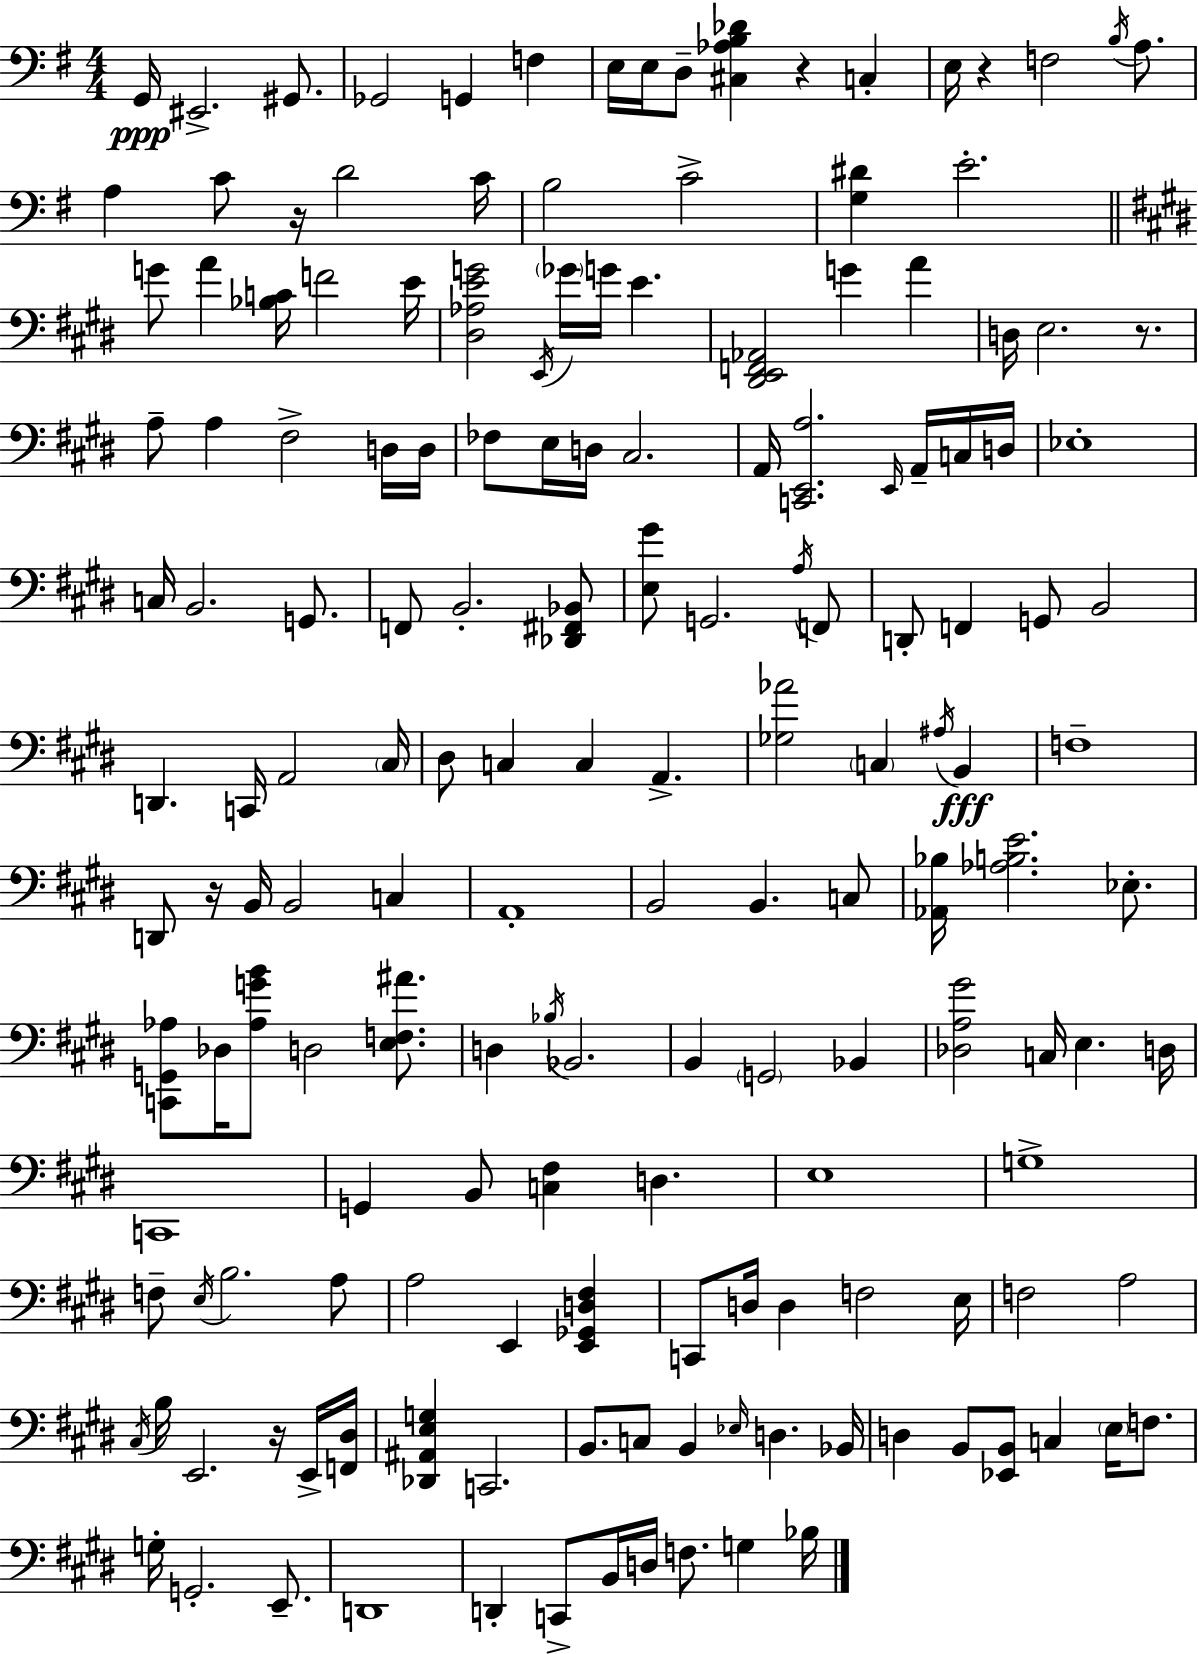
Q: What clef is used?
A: bass